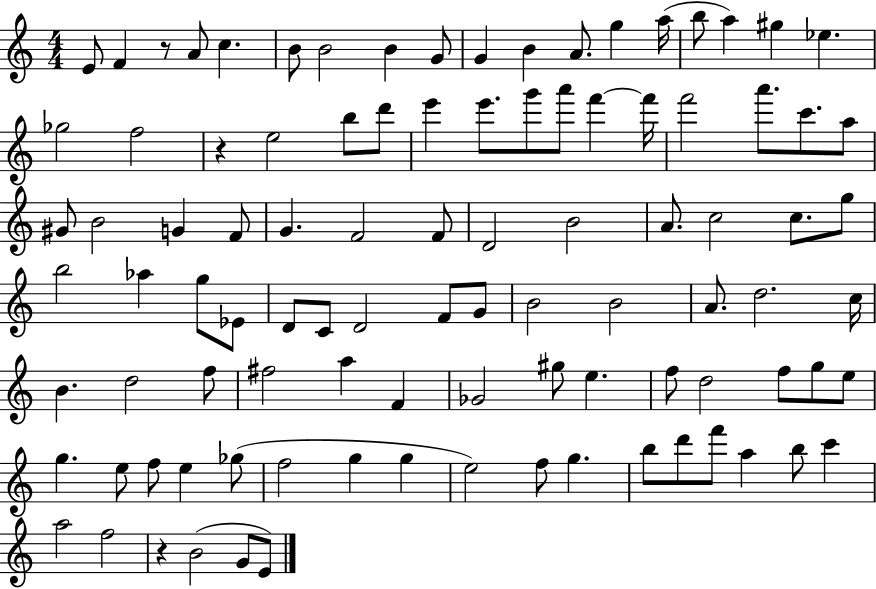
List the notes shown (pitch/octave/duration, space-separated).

E4/e F4/q R/e A4/e C5/q. B4/e B4/h B4/q G4/e G4/q B4/q A4/e. G5/q A5/s B5/e A5/q G#5/q Eb5/q. Gb5/h F5/h R/q E5/h B5/e D6/e E6/q E6/e. G6/e A6/e F6/q F6/s F6/h A6/e. C6/e. A5/e G#4/e B4/h G4/q F4/e G4/q. F4/h F4/e D4/h B4/h A4/e. C5/h C5/e. G5/e B5/h Ab5/q G5/e Eb4/e D4/e C4/e D4/h F4/e G4/e B4/h B4/h A4/e. D5/h. C5/s B4/q. D5/h F5/e F#5/h A5/q F4/q Gb4/h G#5/e E5/q. F5/e D5/h F5/e G5/e E5/e G5/q. E5/e F5/e E5/q Gb5/e F5/h G5/q G5/q E5/h F5/e G5/q. B5/e D6/e F6/e A5/q B5/e C6/q A5/h F5/h R/q B4/h G4/e E4/e